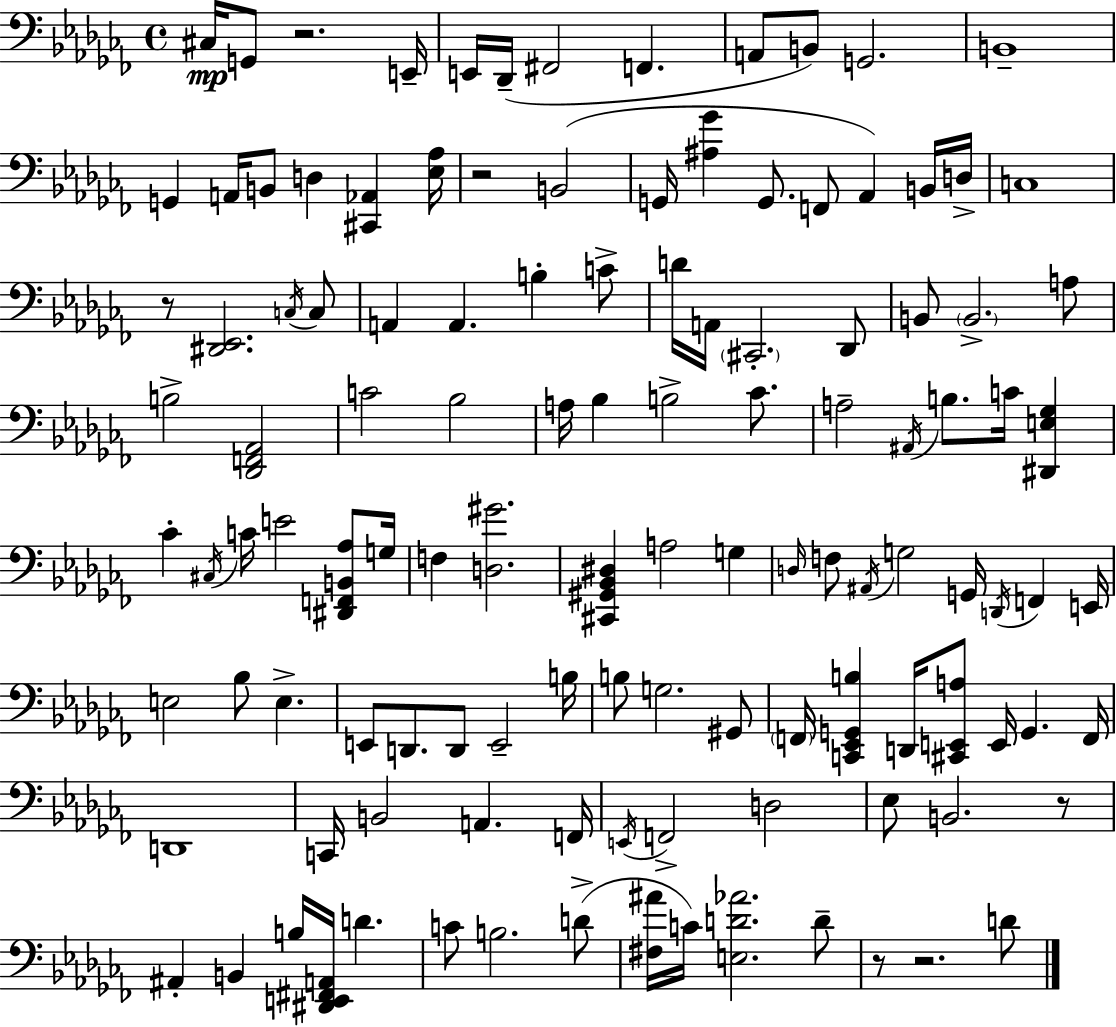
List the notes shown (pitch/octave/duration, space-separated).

C#3/s G2/e R/h. E2/s E2/s Db2/s F#2/h F2/q. A2/e B2/e G2/h. B2/w G2/q A2/s B2/e D3/q [C#2,Ab2]/q [Eb3,Ab3]/s R/h B2/h G2/s [A#3,Gb4]/q G2/e. F2/e Ab2/q B2/s D3/s C3/w R/e [D#2,Eb2]/h. {C3/s} C3/e A2/q A2/q. B3/q C4/e D4/s A2/s C#2/h. Db2/e B2/e B2/h. A3/e B3/h [Db2,F2,Ab2]/h C4/h Bb3/h A3/s Bb3/q B3/h Cb4/e. A3/h {A#2/s} B3/e. C4/s [D#2,E3,Gb3]/q Cb4/q {C#3/s} C4/s E4/h [D#2,F2,B2,Ab3]/e G3/s F3/q [D3,G#4]/h. [C#2,G#2,Bb2,D#3]/q A3/h G3/q {D3/s} F3/e {A#2/s} G3/h G2/s {D2/s} F2/q E2/s E3/h Bb3/e E3/q. E2/e D2/e. D2/e E2/h B3/s B3/e G3/h. G#2/e F2/s [C2,Eb2,G2,B3]/q D2/s [C#2,E2,A3]/e E2/s G2/q. F2/s D2/w C2/s B2/h A2/q. F2/s {E2/s} F2/h D3/h Eb3/e B2/h. R/e A#2/q B2/q B3/s [D#2,E2,F#2,A2]/s D4/q. C4/e B3/h. D4/e [F#3,A#4]/s C4/s [E3,D4,Ab4]/h. D4/e R/e R/h. D4/e